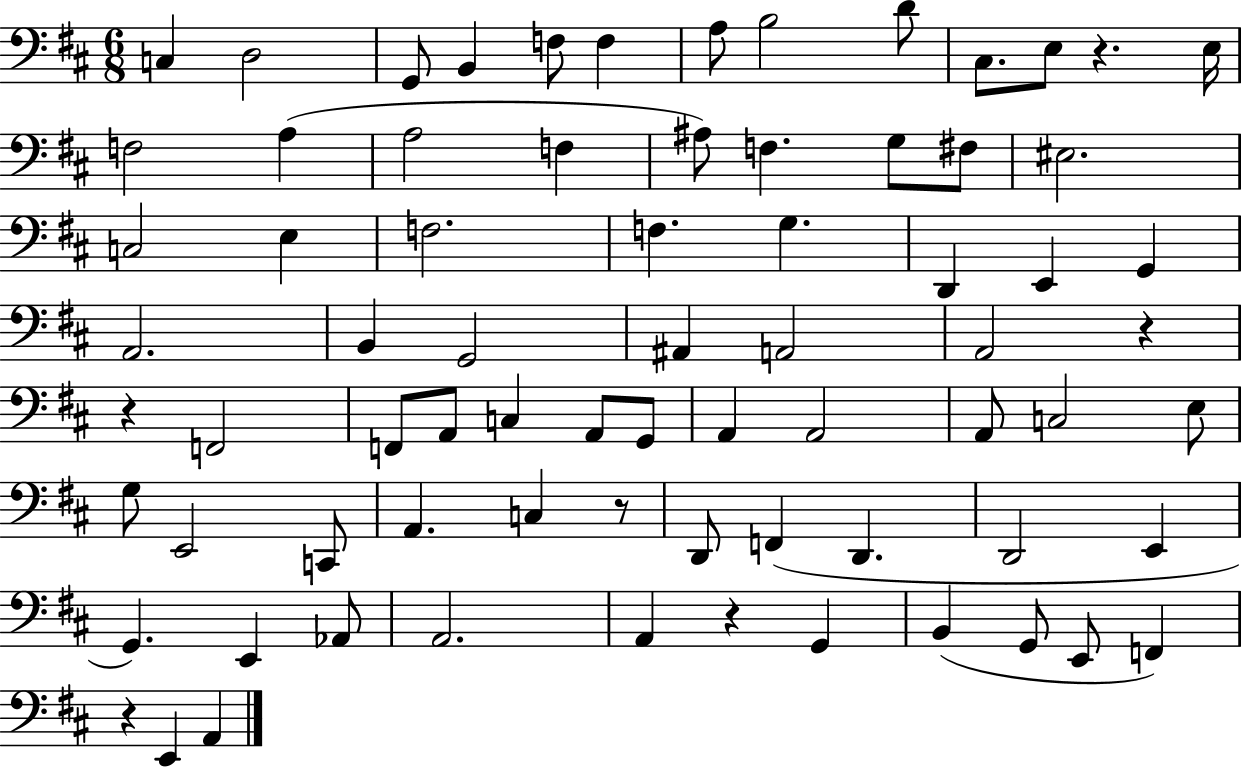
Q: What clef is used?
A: bass